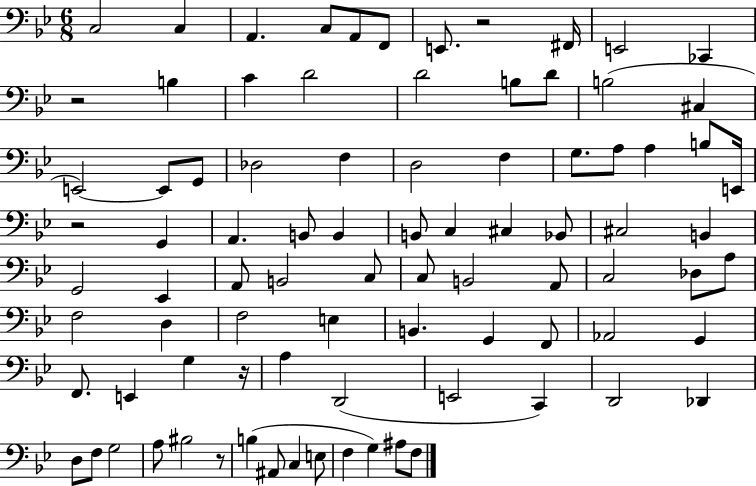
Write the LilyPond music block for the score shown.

{
  \clef bass
  \numericTimeSignature
  \time 6/8
  \key bes \major
  c2 c4 | a,4. c8 a,8 f,8 | e,8. r2 fis,16 | e,2 ces,4 | \break r2 b4 | c'4 d'2 | d'2 b8 d'8 | b2( cis4 | \break e,2~) e,8 g,8 | des2 f4 | d2 f4 | g8. a8 a4 b8 e,16 | \break r2 g,4 | a,4. b,8 b,4 | b,8 c4 cis4 bes,8 | cis2 b,4 | \break g,2 ees,4 | a,8 b,2 c8 | c8 b,2 a,8 | c2 des8 a8 | \break f2 d4 | f2 e4 | b,4. g,4 f,8 | aes,2 g,4 | \break f,8. e,4 g4 r16 | a4 d,2( | e,2 c,4) | d,2 des,4 | \break d8 f8 g2 | a8 bis2 r8 | b4( ais,8 c4 e8 | f4 g4) ais8 f8 | \break \bar "|."
}